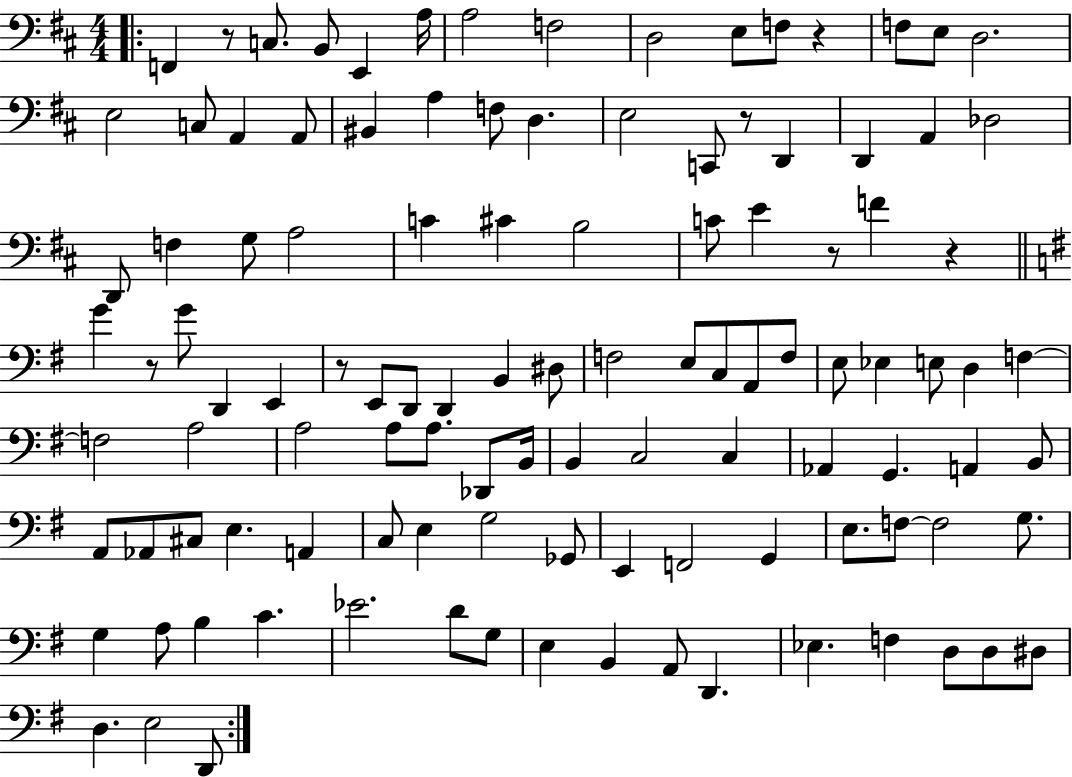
{
  \clef bass
  \numericTimeSignature
  \time 4/4
  \key d \major
  \repeat volta 2 { \bar ".|:" f,4 r8 c8. b,8 e,4 a16 | a2 f2 | d2 e8 f8 r4 | f8 e8 d2. | \break e2 c8 a,4 a,8 | bis,4 a4 f8 d4. | e2 c,8 r8 d,4 | d,4 a,4 des2 | \break d,8 f4 g8 a2 | c'4 cis'4 b2 | c'8 e'4 r8 f'4 r4 | \bar "||" \break \key e \minor g'4 r8 g'8 d,4 e,4 | r8 e,8 d,8 d,4 b,4 dis8 | f2 e8 c8 a,8 f8 | e8 ees4 e8 d4 f4~ | \break f2 a2 | a2 a8 a8. des,8 b,16 | b,4 c2 c4 | aes,4 g,4. a,4 b,8 | \break a,8 aes,8 cis8 e4. a,4 | c8 e4 g2 ges,8 | e,4 f,2 g,4 | e8. f8~ f2 g8. | \break g4 a8 b4 c'4. | ees'2. d'8 g8 | e4 b,4 a,8 d,4. | ees4. f4 d8 d8 dis8 | \break d4. e2 d,8 | }
}